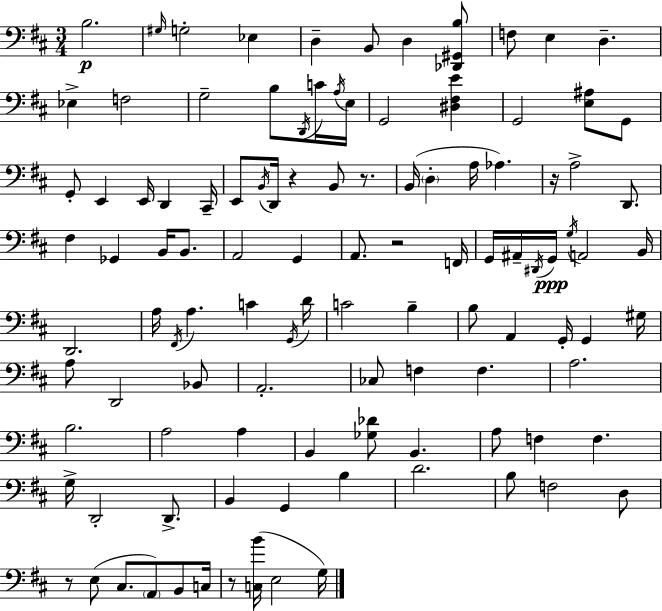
{
  \clef bass
  \numericTimeSignature
  \time 3/4
  \key d \major
  b2.\p | \grace { gis16 } g2-. ees4 | d4-- b,8 d4 <des, gis, b>8 | f8 e4 d4.-- | \break ees4-> f2 | g2-- b8 \acciaccatura { d,16 } c'16 \acciaccatura { a16 } e16 | g,2 <dis fis e'>4 | g,2 <e ais>8 g,8 | \break g,8-. e,4 e,16 d,4 cis,16-- | e,8 \acciaccatura { b,16 } d,16 r4 b,8 r8. | b,16( \parenthesize d4-. a16 aes4.) | r16 a2-> d,8. | \break fis4 ges,4 b,16 b,8. | a,2 g,4 | a,8. r2 f,16 | g,16 ais,16-- \acciaccatura { dis,16 } g,16\ppp \acciaccatura { g16 } a,2 b,16 | \break d,2. | a16 \acciaccatura { fis,16 } a4. c'4 \acciaccatura { g,16 } d'16 | c'2 b4-- | b8 a,4 g,16-. g,4 gis16 | \break a8 d,2 bes,8 | a,2.-. | ces8 f4 f4. | a2. | \break b2. | a2 a4 | b,4 <ges des'>8 b,4. | a8 f4 f4. | \break g16-> d,2-. d,8.-> | b,4 g,4 b4 | d'2. | b8 f2 d8 | \break r8 e8( cis8. \parenthesize a,8) b,8 c16 | r8 <c b'>16( e2 g16) | \bar "|."
}